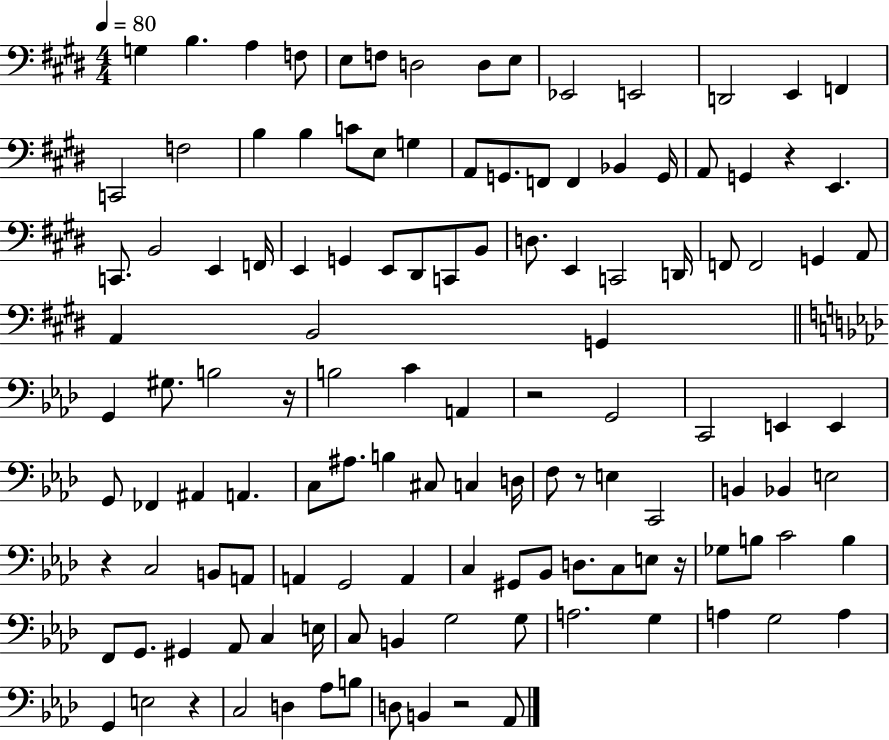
{
  \clef bass
  \numericTimeSignature
  \time 4/4
  \key e \major
  \tempo 4 = 80
  g4 b4. a4 f8 | e8 f8 d2 d8 e8 | ees,2 e,2 | d,2 e,4 f,4 | \break c,2 f2 | b4 b4 c'8 e8 g4 | a,8 g,8. f,8 f,4 bes,4 g,16 | a,8 g,4 r4 e,4. | \break c,8. b,2 e,4 f,16 | e,4 g,4 e,8 dis,8 c,8 b,8 | d8. e,4 c,2 d,16 | f,8 f,2 g,4 a,8 | \break a,4 b,2 g,4 | \bar "||" \break \key aes \major g,4 gis8. b2 r16 | b2 c'4 a,4 | r2 g,2 | c,2 e,4 e,4 | \break g,8 fes,4 ais,4 a,4. | c8 ais8. b4 cis8 c4 d16 | f8 r8 e4 c,2 | b,4 bes,4 e2 | \break r4 c2 b,8 a,8 | a,4 g,2 a,4 | c4 gis,8 bes,8 d8. c8 e8 r16 | ges8 b8 c'2 b4 | \break f,8 g,8. gis,4 aes,8 c4 e16 | c8 b,4 g2 g8 | a2. g4 | a4 g2 a4 | \break g,4 e2 r4 | c2 d4 aes8 b8 | d8 b,4 r2 aes,8 | \bar "|."
}